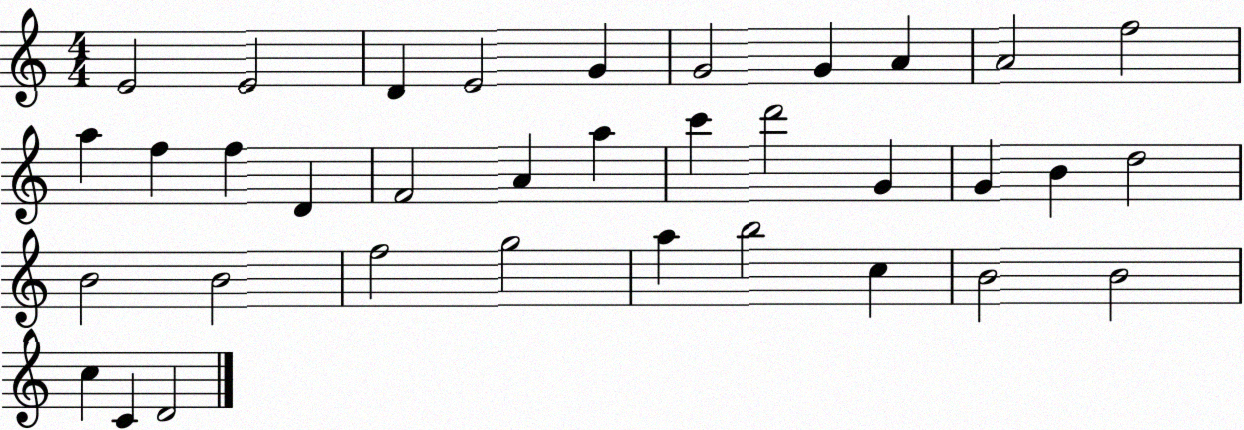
X:1
T:
M:4/4
L:1/8
K:C
E4 E4 | D2 E4 G2 | G4 G2 A2 | A4 f4 |
a2 f2 f2 D2 | F4 A2 a2 | c'2 d'4 G2 | G2 B2 d4 |
B4 B4 | f4 g4 | a2 b4 c2 | B4 B4 |
c2 C2 D4 |]